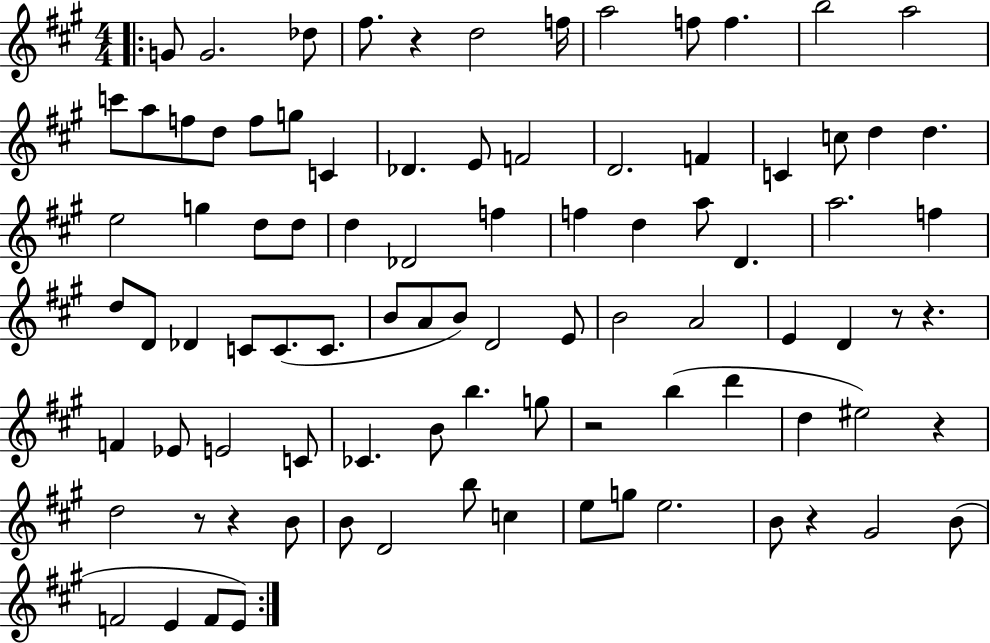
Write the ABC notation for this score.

X:1
T:
M:4/4
L:1/8
K:A
|: =G =G6 _d | f3/2 z2 d4 =f/2 | a4 =f =f3 | b4 a4 |
=c' a =f d =f =g =C2 | _D3 E =F4 | D6 =F2 | =C2 =c d2 d3 |
e4 =g2 d d | d2 _D4 =f2 | =f2 d2 a D3 | a6 =f2 |
d D _D2 =C (=C3/2 =C3/2 | B A B) D4 E | B4 A4 | E2 D2 z z3 |
=F2 _E =E4 =C | _C3 B b3 =g | z4 (b2 d'2 | d2 ^e4) z2 |
d4 z z2 B | B D4 b =c2 | e =g e6 | B z2 G4 (B |
=F4 E2 =F E) :|